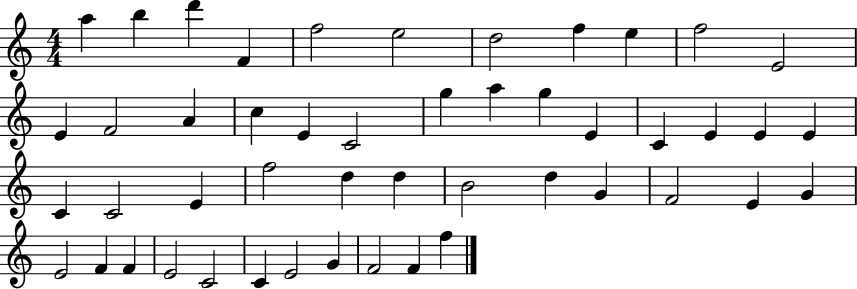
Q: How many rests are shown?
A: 0